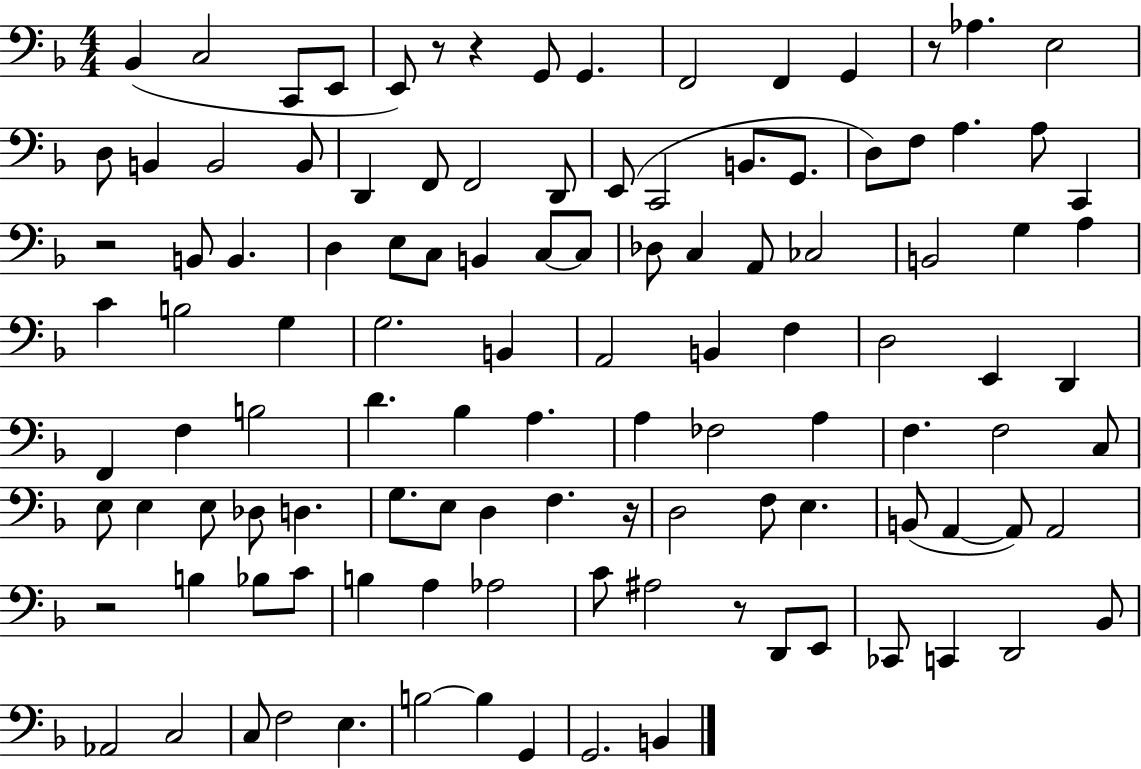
Bb2/q C3/h C2/e E2/e E2/e R/e R/q G2/e G2/q. F2/h F2/q G2/q R/e Ab3/q. E3/h D3/e B2/q B2/h B2/e D2/q F2/e F2/h D2/e E2/e C2/h B2/e. G2/e. D3/e F3/e A3/q. A3/e C2/q R/h B2/e B2/q. D3/q E3/e C3/e B2/q C3/e C3/e Db3/e C3/q A2/e Cb3/h B2/h G3/q A3/q C4/q B3/h G3/q G3/h. B2/q A2/h B2/q F3/q D3/h E2/q D2/q F2/q F3/q B3/h D4/q. Bb3/q A3/q. A3/q Fb3/h A3/q F3/q. F3/h C3/e E3/e E3/q E3/e Db3/e D3/q. G3/e. E3/e D3/q F3/q. R/s D3/h F3/e E3/q. B2/e A2/q A2/e A2/h R/h B3/q Bb3/e C4/e B3/q A3/q Ab3/h C4/e A#3/h R/e D2/e E2/e Cb2/e C2/q D2/h Bb2/e Ab2/h C3/h C3/e F3/h E3/q. B3/h B3/q G2/q G2/h. B2/q